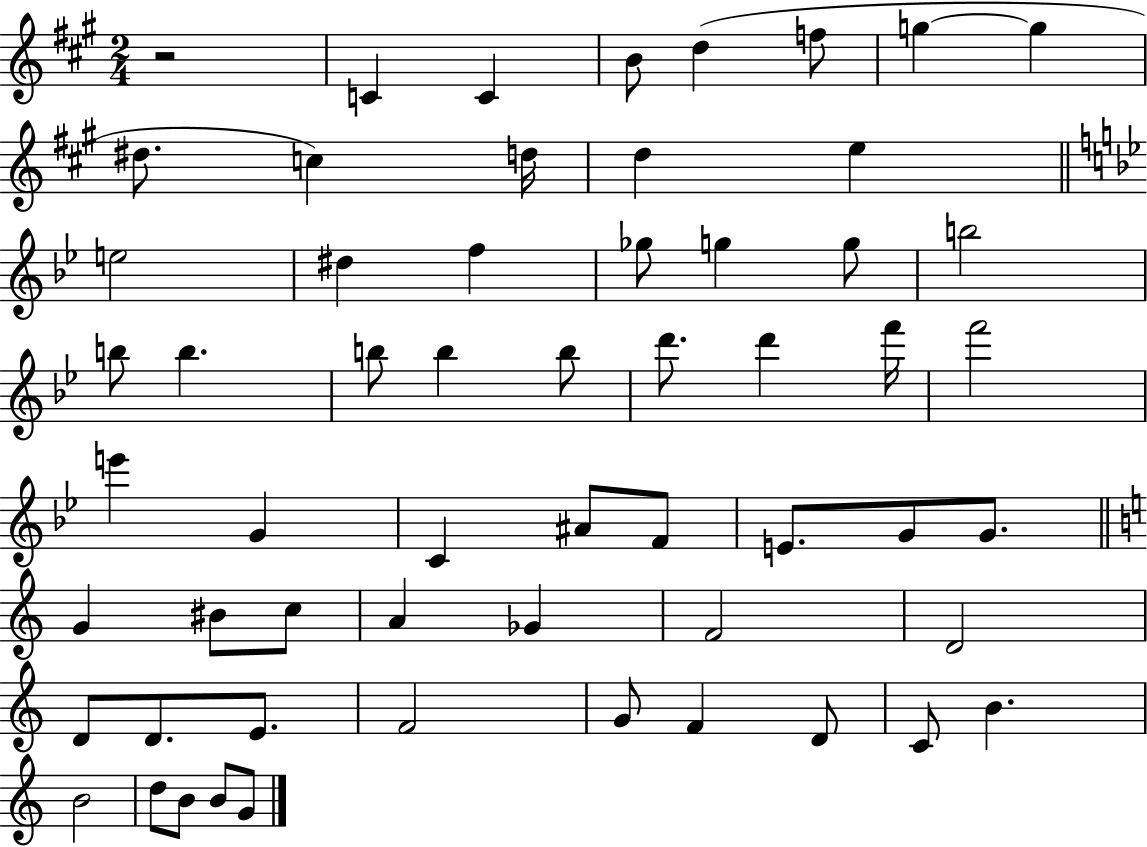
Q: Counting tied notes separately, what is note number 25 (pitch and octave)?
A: D6